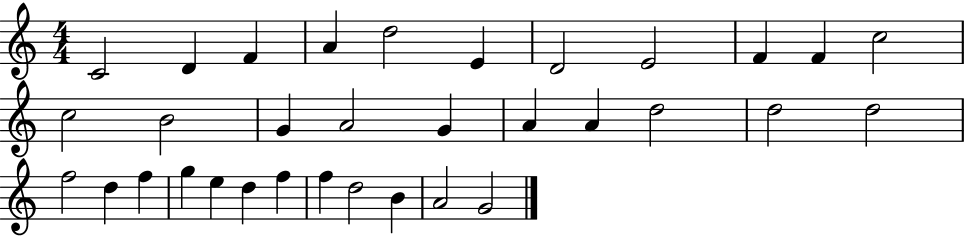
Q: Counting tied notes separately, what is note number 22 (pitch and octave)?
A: F5